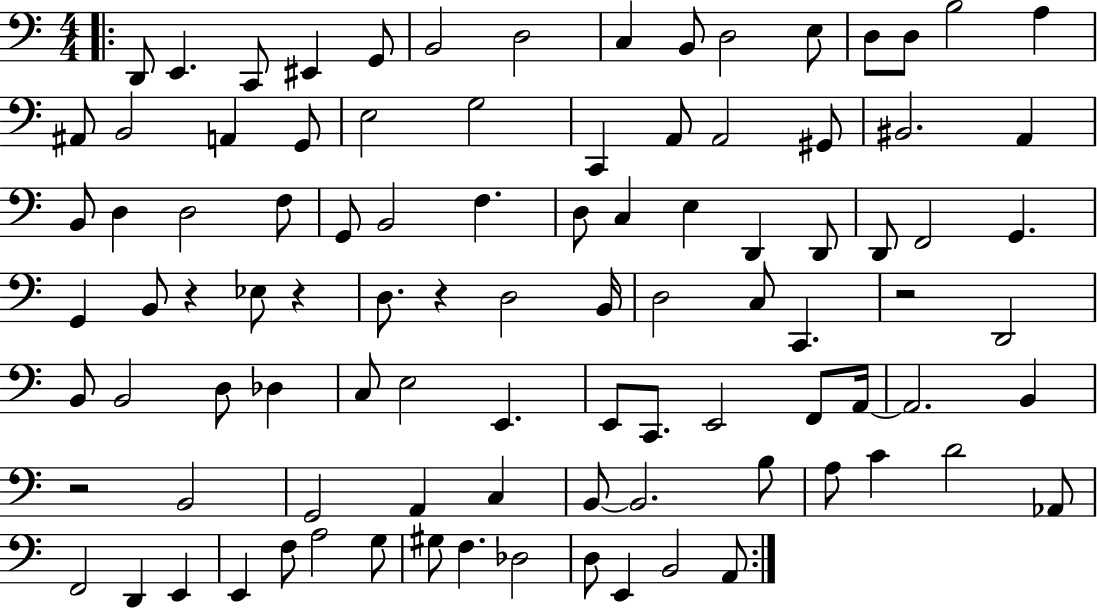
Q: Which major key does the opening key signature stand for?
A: C major